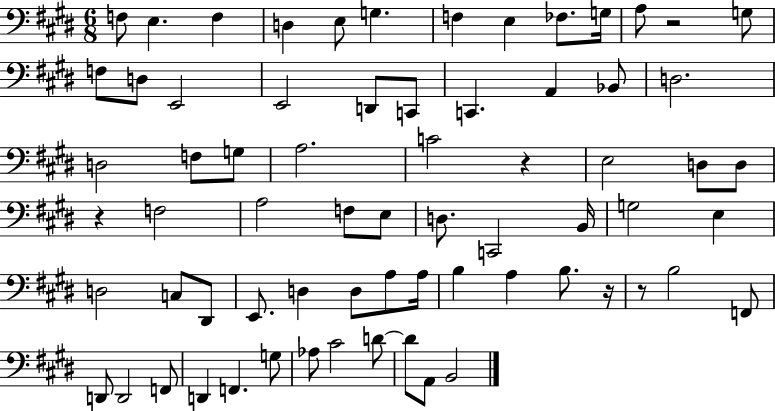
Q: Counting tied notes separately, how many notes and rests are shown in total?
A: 69